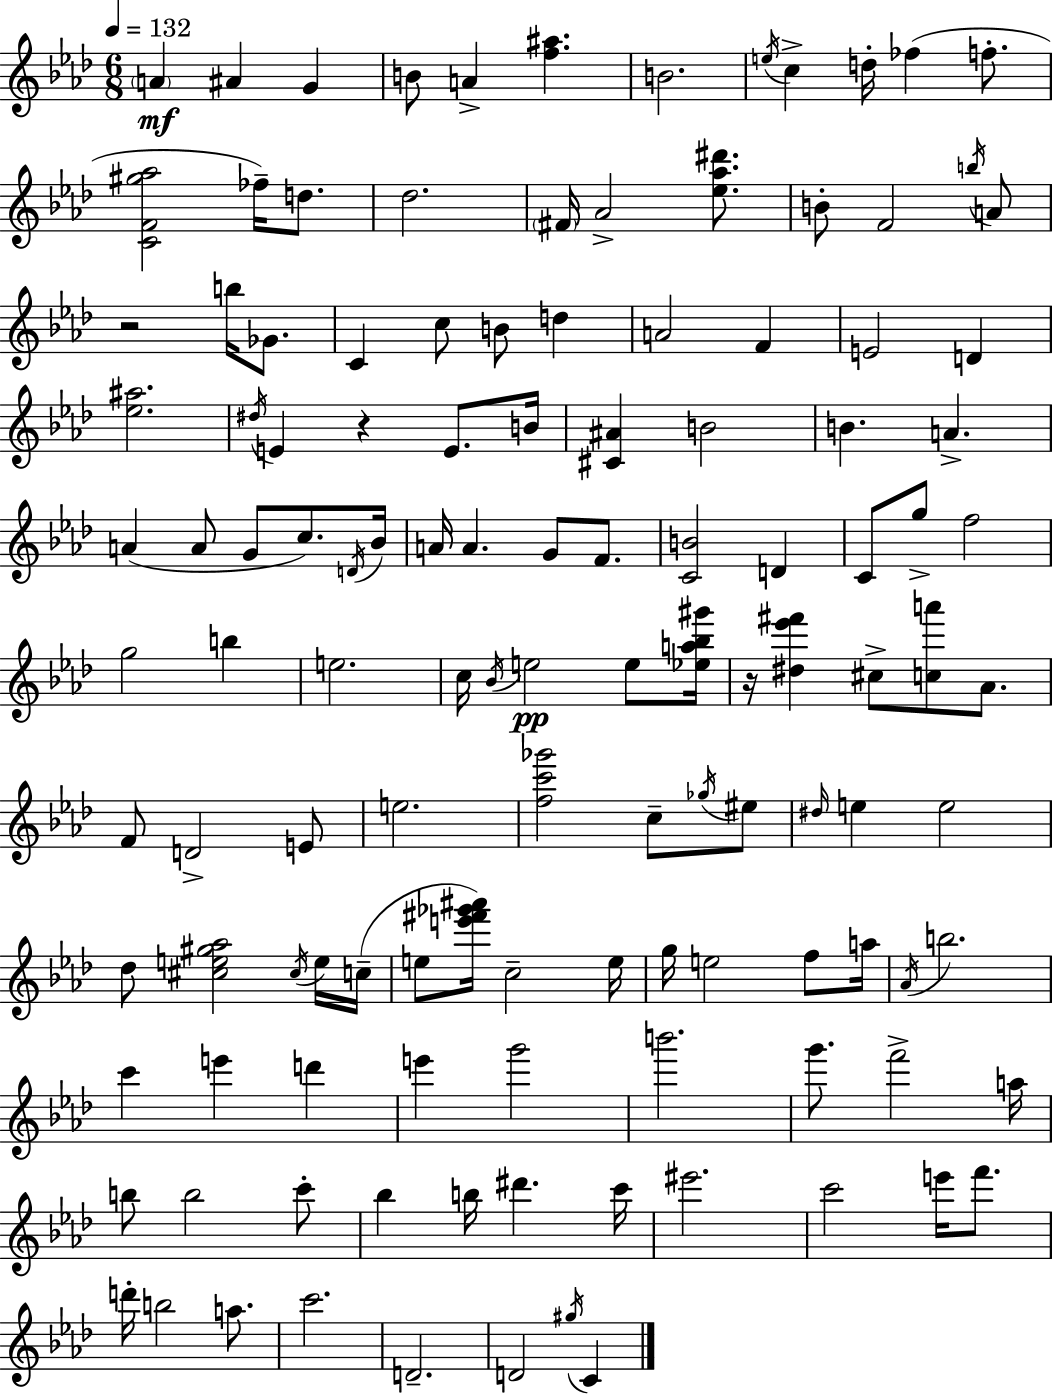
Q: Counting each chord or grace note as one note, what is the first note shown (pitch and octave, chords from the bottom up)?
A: A4